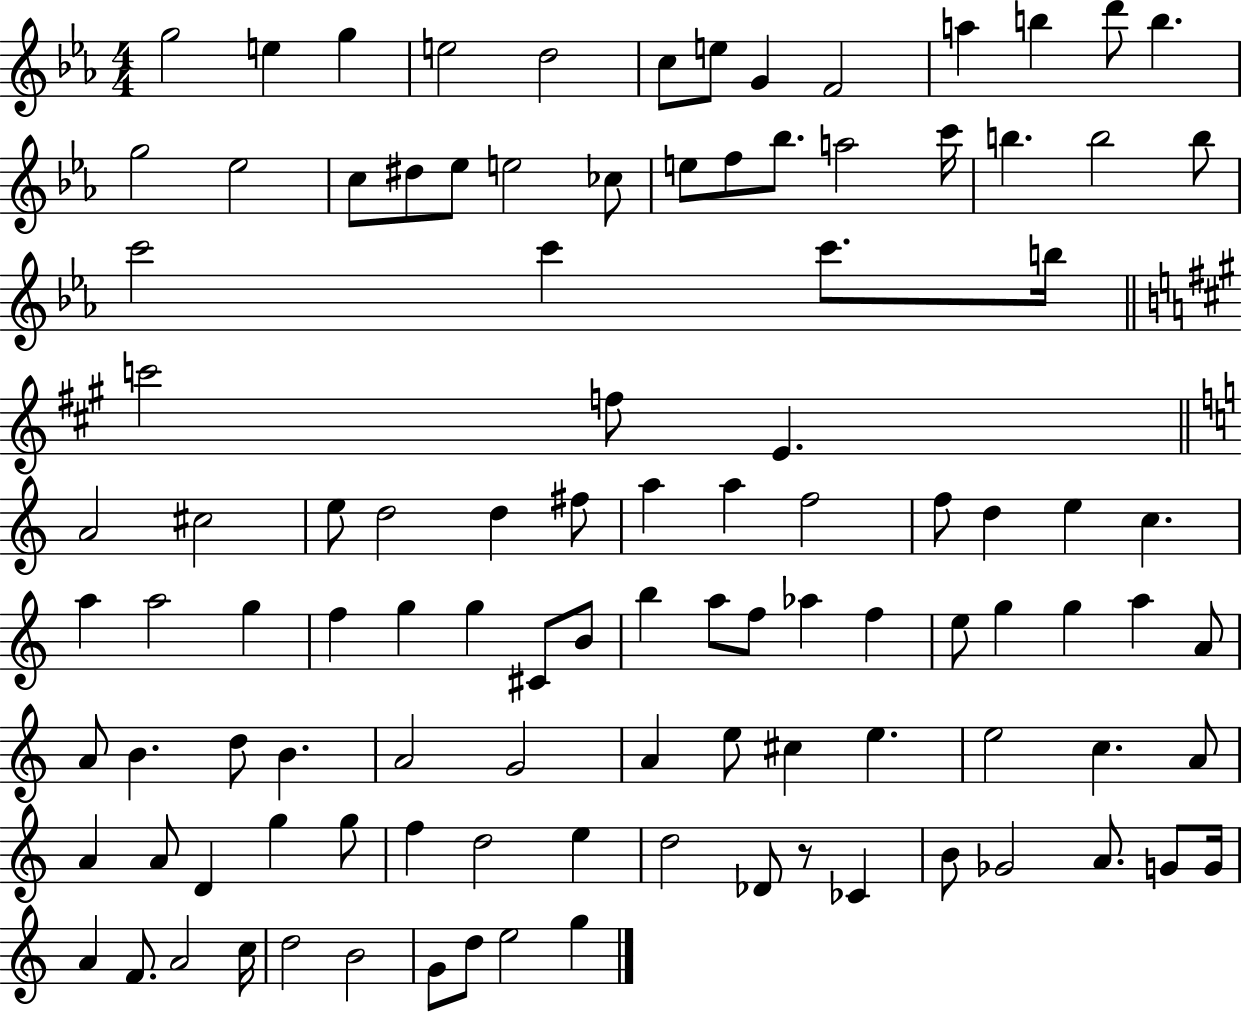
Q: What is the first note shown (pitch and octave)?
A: G5